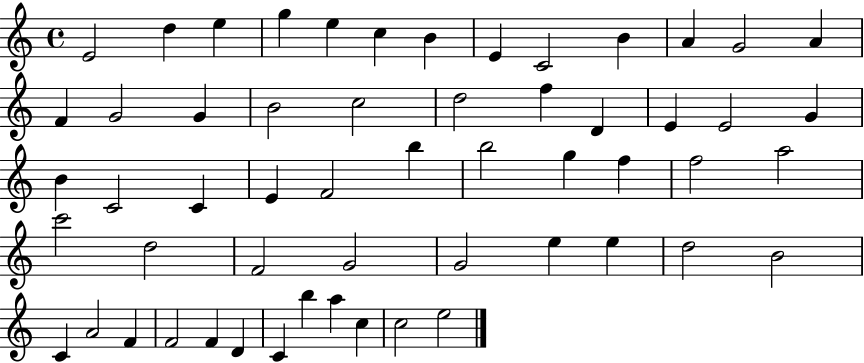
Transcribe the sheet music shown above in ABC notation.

X:1
T:
M:C
L:1/8
K:C
E4 d2 e2 | g2 e2 c2 B2 | E2 C4 B2 | A2 G4 A2 |
F2 G4 G2 | B4 c4 | d4 f2 D2 | E2 E4 G2 |
B2 C4 C2 | E2 F4 b2 | b4 g2 f2 | f4 a4 |
c'4 d4 | F4 G4 | G4 e2 e2 | d4 B4 |
C2 A4 F2 | F4 F2 D2 | C2 b2 a2 c2 | c4 e4 |]